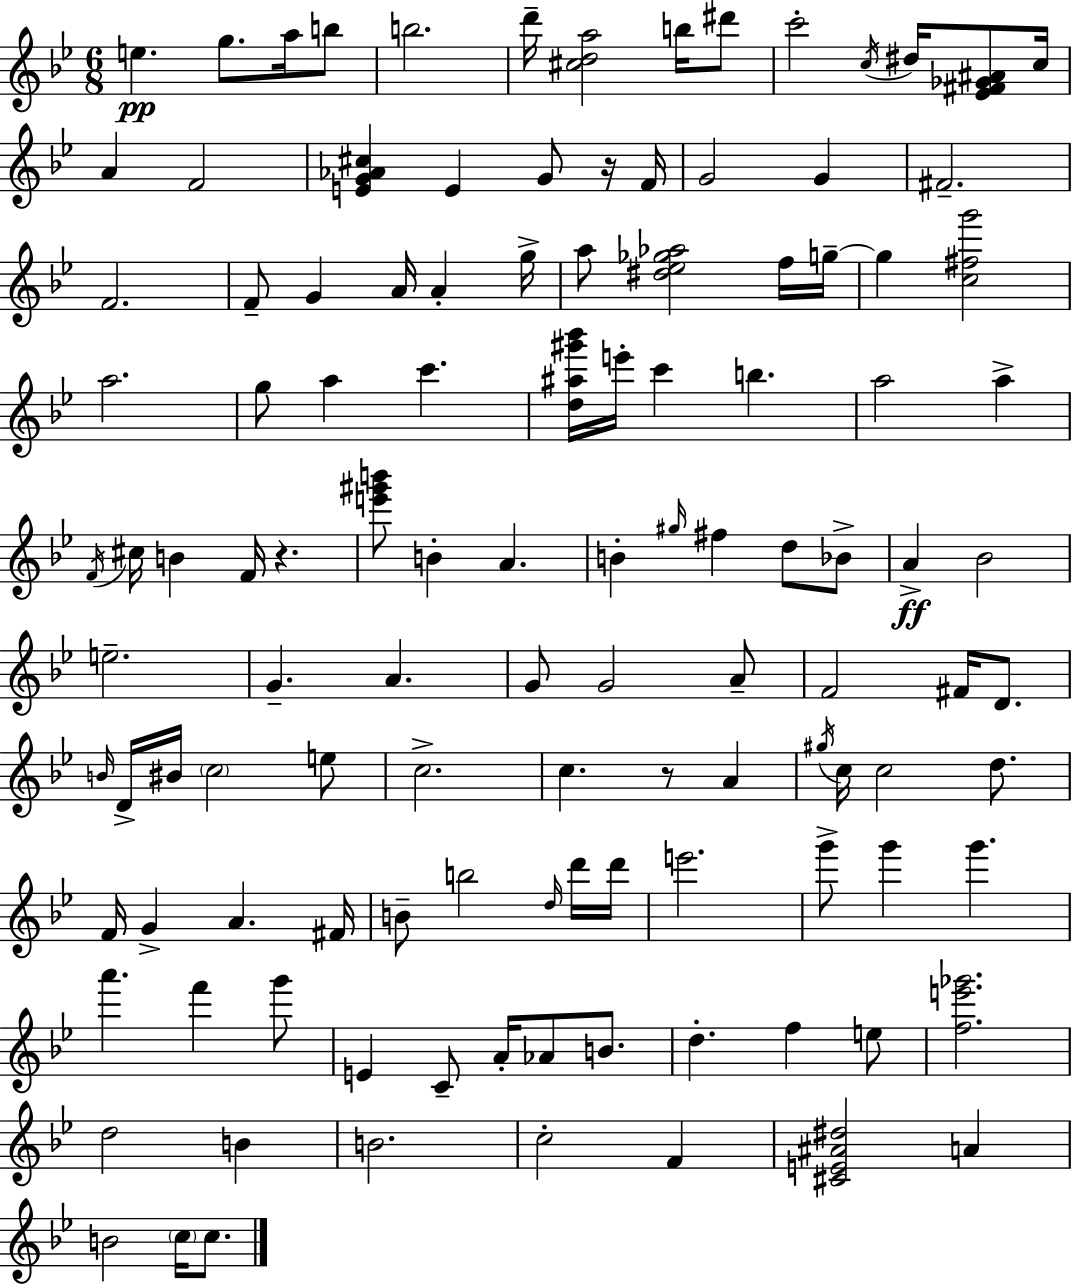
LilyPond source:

{
  \clef treble
  \numericTimeSignature
  \time 6/8
  \key g \minor
  e''4.\pp g''8. a''16 b''8 | b''2. | d'''16-- <cis'' d'' a''>2 b''16 dis'''8 | c'''2-. \acciaccatura { c''16 } dis''16 <ees' fis' ges' ais'>8 c''16 | \break a'4 f'2 | <e' g' aes' cis''>4 e'4 g'8 r16 f'16 | g'2 g'4 | fis'2.-- | \break f'2. | f'8-- g'4 a'16 a'4-. g''16-> | a''8 <dis'' ees'' ges'' aes''>2 f''16 g''16--~ | g''4 <c'' fis'' g'''>2 | \break a''2. | g''8 a''4 c'''4. | <d'' ais'' gis''' bes'''>16 e'''16-. c'''4 b''4. | a''2 a''4-> | \break \acciaccatura { f'16 } cis''16 b'4 f'16 r4. | <e''' gis''' b'''>8 b'4-. a'4. | b'4-. \grace { gis''16 } fis''4 d''8 bes'8-> | a'4->\ff bes'2 | \break e''2.-- | g'4.-- a'4. | g'8 g'2 a'8-- | f'2 fis'16 d'8. | \break \grace { b'16 } d'16-> bis'16 \parenthesize c''2 e''8 | c''2.-> | c''4. r8 a'4 | \acciaccatura { gis''16 } c''16 c''2 d''8. | \break f'16 g'4-> a'4. fis'16 | b'8-- b''2 \grace { d''16 } d'''16 d'''16 | e'''2. | g'''8-> g'''4 g'''4. | \break a'''4. f'''4 g'''8 | e'4 c'8-- a'16-. aes'8 b'8. | d''4.-. f''4 e''8 | <f'' e''' ges'''>2. | \break d''2 b'4 | b'2. | c''2-. f'4 | <cis' e' ais' dis''>2 a'4 | \break b'2 \parenthesize c''16 c''8. | \bar "|."
}